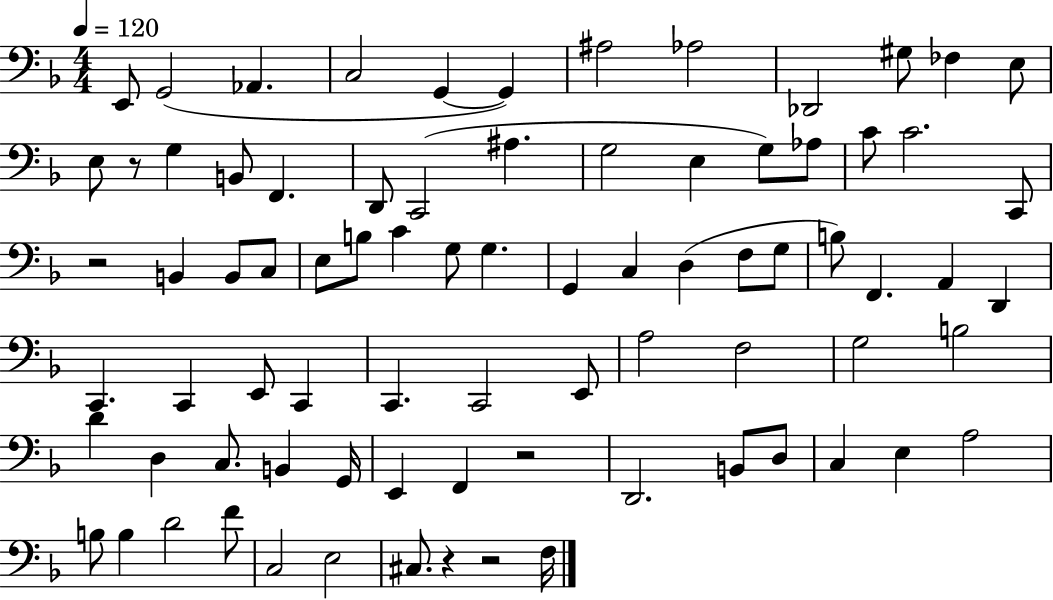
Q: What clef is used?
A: bass